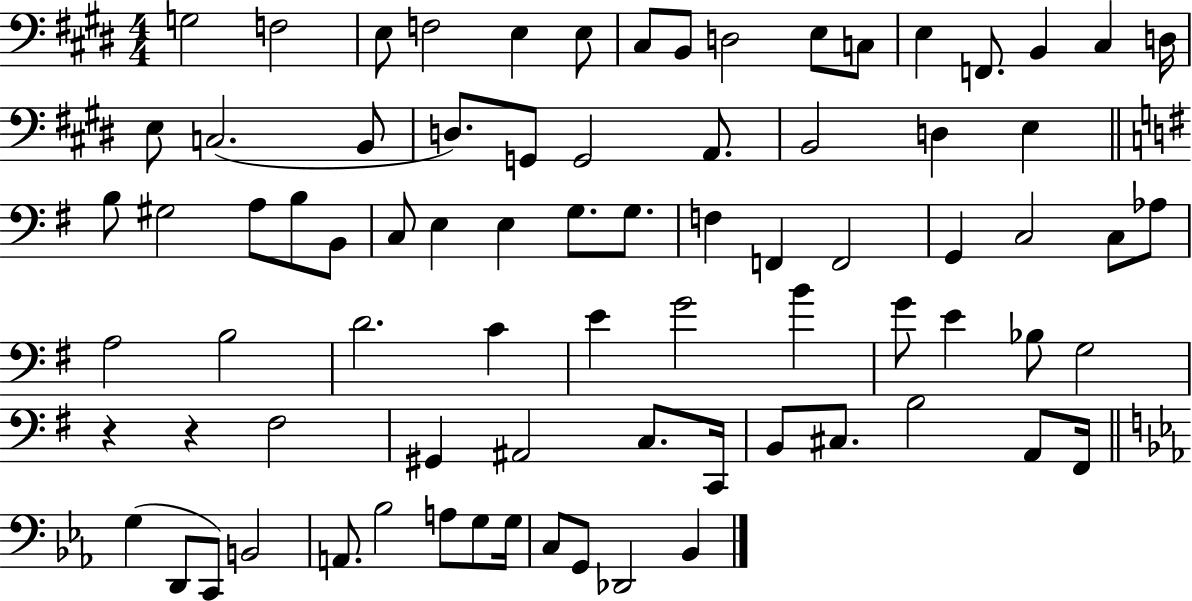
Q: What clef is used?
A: bass